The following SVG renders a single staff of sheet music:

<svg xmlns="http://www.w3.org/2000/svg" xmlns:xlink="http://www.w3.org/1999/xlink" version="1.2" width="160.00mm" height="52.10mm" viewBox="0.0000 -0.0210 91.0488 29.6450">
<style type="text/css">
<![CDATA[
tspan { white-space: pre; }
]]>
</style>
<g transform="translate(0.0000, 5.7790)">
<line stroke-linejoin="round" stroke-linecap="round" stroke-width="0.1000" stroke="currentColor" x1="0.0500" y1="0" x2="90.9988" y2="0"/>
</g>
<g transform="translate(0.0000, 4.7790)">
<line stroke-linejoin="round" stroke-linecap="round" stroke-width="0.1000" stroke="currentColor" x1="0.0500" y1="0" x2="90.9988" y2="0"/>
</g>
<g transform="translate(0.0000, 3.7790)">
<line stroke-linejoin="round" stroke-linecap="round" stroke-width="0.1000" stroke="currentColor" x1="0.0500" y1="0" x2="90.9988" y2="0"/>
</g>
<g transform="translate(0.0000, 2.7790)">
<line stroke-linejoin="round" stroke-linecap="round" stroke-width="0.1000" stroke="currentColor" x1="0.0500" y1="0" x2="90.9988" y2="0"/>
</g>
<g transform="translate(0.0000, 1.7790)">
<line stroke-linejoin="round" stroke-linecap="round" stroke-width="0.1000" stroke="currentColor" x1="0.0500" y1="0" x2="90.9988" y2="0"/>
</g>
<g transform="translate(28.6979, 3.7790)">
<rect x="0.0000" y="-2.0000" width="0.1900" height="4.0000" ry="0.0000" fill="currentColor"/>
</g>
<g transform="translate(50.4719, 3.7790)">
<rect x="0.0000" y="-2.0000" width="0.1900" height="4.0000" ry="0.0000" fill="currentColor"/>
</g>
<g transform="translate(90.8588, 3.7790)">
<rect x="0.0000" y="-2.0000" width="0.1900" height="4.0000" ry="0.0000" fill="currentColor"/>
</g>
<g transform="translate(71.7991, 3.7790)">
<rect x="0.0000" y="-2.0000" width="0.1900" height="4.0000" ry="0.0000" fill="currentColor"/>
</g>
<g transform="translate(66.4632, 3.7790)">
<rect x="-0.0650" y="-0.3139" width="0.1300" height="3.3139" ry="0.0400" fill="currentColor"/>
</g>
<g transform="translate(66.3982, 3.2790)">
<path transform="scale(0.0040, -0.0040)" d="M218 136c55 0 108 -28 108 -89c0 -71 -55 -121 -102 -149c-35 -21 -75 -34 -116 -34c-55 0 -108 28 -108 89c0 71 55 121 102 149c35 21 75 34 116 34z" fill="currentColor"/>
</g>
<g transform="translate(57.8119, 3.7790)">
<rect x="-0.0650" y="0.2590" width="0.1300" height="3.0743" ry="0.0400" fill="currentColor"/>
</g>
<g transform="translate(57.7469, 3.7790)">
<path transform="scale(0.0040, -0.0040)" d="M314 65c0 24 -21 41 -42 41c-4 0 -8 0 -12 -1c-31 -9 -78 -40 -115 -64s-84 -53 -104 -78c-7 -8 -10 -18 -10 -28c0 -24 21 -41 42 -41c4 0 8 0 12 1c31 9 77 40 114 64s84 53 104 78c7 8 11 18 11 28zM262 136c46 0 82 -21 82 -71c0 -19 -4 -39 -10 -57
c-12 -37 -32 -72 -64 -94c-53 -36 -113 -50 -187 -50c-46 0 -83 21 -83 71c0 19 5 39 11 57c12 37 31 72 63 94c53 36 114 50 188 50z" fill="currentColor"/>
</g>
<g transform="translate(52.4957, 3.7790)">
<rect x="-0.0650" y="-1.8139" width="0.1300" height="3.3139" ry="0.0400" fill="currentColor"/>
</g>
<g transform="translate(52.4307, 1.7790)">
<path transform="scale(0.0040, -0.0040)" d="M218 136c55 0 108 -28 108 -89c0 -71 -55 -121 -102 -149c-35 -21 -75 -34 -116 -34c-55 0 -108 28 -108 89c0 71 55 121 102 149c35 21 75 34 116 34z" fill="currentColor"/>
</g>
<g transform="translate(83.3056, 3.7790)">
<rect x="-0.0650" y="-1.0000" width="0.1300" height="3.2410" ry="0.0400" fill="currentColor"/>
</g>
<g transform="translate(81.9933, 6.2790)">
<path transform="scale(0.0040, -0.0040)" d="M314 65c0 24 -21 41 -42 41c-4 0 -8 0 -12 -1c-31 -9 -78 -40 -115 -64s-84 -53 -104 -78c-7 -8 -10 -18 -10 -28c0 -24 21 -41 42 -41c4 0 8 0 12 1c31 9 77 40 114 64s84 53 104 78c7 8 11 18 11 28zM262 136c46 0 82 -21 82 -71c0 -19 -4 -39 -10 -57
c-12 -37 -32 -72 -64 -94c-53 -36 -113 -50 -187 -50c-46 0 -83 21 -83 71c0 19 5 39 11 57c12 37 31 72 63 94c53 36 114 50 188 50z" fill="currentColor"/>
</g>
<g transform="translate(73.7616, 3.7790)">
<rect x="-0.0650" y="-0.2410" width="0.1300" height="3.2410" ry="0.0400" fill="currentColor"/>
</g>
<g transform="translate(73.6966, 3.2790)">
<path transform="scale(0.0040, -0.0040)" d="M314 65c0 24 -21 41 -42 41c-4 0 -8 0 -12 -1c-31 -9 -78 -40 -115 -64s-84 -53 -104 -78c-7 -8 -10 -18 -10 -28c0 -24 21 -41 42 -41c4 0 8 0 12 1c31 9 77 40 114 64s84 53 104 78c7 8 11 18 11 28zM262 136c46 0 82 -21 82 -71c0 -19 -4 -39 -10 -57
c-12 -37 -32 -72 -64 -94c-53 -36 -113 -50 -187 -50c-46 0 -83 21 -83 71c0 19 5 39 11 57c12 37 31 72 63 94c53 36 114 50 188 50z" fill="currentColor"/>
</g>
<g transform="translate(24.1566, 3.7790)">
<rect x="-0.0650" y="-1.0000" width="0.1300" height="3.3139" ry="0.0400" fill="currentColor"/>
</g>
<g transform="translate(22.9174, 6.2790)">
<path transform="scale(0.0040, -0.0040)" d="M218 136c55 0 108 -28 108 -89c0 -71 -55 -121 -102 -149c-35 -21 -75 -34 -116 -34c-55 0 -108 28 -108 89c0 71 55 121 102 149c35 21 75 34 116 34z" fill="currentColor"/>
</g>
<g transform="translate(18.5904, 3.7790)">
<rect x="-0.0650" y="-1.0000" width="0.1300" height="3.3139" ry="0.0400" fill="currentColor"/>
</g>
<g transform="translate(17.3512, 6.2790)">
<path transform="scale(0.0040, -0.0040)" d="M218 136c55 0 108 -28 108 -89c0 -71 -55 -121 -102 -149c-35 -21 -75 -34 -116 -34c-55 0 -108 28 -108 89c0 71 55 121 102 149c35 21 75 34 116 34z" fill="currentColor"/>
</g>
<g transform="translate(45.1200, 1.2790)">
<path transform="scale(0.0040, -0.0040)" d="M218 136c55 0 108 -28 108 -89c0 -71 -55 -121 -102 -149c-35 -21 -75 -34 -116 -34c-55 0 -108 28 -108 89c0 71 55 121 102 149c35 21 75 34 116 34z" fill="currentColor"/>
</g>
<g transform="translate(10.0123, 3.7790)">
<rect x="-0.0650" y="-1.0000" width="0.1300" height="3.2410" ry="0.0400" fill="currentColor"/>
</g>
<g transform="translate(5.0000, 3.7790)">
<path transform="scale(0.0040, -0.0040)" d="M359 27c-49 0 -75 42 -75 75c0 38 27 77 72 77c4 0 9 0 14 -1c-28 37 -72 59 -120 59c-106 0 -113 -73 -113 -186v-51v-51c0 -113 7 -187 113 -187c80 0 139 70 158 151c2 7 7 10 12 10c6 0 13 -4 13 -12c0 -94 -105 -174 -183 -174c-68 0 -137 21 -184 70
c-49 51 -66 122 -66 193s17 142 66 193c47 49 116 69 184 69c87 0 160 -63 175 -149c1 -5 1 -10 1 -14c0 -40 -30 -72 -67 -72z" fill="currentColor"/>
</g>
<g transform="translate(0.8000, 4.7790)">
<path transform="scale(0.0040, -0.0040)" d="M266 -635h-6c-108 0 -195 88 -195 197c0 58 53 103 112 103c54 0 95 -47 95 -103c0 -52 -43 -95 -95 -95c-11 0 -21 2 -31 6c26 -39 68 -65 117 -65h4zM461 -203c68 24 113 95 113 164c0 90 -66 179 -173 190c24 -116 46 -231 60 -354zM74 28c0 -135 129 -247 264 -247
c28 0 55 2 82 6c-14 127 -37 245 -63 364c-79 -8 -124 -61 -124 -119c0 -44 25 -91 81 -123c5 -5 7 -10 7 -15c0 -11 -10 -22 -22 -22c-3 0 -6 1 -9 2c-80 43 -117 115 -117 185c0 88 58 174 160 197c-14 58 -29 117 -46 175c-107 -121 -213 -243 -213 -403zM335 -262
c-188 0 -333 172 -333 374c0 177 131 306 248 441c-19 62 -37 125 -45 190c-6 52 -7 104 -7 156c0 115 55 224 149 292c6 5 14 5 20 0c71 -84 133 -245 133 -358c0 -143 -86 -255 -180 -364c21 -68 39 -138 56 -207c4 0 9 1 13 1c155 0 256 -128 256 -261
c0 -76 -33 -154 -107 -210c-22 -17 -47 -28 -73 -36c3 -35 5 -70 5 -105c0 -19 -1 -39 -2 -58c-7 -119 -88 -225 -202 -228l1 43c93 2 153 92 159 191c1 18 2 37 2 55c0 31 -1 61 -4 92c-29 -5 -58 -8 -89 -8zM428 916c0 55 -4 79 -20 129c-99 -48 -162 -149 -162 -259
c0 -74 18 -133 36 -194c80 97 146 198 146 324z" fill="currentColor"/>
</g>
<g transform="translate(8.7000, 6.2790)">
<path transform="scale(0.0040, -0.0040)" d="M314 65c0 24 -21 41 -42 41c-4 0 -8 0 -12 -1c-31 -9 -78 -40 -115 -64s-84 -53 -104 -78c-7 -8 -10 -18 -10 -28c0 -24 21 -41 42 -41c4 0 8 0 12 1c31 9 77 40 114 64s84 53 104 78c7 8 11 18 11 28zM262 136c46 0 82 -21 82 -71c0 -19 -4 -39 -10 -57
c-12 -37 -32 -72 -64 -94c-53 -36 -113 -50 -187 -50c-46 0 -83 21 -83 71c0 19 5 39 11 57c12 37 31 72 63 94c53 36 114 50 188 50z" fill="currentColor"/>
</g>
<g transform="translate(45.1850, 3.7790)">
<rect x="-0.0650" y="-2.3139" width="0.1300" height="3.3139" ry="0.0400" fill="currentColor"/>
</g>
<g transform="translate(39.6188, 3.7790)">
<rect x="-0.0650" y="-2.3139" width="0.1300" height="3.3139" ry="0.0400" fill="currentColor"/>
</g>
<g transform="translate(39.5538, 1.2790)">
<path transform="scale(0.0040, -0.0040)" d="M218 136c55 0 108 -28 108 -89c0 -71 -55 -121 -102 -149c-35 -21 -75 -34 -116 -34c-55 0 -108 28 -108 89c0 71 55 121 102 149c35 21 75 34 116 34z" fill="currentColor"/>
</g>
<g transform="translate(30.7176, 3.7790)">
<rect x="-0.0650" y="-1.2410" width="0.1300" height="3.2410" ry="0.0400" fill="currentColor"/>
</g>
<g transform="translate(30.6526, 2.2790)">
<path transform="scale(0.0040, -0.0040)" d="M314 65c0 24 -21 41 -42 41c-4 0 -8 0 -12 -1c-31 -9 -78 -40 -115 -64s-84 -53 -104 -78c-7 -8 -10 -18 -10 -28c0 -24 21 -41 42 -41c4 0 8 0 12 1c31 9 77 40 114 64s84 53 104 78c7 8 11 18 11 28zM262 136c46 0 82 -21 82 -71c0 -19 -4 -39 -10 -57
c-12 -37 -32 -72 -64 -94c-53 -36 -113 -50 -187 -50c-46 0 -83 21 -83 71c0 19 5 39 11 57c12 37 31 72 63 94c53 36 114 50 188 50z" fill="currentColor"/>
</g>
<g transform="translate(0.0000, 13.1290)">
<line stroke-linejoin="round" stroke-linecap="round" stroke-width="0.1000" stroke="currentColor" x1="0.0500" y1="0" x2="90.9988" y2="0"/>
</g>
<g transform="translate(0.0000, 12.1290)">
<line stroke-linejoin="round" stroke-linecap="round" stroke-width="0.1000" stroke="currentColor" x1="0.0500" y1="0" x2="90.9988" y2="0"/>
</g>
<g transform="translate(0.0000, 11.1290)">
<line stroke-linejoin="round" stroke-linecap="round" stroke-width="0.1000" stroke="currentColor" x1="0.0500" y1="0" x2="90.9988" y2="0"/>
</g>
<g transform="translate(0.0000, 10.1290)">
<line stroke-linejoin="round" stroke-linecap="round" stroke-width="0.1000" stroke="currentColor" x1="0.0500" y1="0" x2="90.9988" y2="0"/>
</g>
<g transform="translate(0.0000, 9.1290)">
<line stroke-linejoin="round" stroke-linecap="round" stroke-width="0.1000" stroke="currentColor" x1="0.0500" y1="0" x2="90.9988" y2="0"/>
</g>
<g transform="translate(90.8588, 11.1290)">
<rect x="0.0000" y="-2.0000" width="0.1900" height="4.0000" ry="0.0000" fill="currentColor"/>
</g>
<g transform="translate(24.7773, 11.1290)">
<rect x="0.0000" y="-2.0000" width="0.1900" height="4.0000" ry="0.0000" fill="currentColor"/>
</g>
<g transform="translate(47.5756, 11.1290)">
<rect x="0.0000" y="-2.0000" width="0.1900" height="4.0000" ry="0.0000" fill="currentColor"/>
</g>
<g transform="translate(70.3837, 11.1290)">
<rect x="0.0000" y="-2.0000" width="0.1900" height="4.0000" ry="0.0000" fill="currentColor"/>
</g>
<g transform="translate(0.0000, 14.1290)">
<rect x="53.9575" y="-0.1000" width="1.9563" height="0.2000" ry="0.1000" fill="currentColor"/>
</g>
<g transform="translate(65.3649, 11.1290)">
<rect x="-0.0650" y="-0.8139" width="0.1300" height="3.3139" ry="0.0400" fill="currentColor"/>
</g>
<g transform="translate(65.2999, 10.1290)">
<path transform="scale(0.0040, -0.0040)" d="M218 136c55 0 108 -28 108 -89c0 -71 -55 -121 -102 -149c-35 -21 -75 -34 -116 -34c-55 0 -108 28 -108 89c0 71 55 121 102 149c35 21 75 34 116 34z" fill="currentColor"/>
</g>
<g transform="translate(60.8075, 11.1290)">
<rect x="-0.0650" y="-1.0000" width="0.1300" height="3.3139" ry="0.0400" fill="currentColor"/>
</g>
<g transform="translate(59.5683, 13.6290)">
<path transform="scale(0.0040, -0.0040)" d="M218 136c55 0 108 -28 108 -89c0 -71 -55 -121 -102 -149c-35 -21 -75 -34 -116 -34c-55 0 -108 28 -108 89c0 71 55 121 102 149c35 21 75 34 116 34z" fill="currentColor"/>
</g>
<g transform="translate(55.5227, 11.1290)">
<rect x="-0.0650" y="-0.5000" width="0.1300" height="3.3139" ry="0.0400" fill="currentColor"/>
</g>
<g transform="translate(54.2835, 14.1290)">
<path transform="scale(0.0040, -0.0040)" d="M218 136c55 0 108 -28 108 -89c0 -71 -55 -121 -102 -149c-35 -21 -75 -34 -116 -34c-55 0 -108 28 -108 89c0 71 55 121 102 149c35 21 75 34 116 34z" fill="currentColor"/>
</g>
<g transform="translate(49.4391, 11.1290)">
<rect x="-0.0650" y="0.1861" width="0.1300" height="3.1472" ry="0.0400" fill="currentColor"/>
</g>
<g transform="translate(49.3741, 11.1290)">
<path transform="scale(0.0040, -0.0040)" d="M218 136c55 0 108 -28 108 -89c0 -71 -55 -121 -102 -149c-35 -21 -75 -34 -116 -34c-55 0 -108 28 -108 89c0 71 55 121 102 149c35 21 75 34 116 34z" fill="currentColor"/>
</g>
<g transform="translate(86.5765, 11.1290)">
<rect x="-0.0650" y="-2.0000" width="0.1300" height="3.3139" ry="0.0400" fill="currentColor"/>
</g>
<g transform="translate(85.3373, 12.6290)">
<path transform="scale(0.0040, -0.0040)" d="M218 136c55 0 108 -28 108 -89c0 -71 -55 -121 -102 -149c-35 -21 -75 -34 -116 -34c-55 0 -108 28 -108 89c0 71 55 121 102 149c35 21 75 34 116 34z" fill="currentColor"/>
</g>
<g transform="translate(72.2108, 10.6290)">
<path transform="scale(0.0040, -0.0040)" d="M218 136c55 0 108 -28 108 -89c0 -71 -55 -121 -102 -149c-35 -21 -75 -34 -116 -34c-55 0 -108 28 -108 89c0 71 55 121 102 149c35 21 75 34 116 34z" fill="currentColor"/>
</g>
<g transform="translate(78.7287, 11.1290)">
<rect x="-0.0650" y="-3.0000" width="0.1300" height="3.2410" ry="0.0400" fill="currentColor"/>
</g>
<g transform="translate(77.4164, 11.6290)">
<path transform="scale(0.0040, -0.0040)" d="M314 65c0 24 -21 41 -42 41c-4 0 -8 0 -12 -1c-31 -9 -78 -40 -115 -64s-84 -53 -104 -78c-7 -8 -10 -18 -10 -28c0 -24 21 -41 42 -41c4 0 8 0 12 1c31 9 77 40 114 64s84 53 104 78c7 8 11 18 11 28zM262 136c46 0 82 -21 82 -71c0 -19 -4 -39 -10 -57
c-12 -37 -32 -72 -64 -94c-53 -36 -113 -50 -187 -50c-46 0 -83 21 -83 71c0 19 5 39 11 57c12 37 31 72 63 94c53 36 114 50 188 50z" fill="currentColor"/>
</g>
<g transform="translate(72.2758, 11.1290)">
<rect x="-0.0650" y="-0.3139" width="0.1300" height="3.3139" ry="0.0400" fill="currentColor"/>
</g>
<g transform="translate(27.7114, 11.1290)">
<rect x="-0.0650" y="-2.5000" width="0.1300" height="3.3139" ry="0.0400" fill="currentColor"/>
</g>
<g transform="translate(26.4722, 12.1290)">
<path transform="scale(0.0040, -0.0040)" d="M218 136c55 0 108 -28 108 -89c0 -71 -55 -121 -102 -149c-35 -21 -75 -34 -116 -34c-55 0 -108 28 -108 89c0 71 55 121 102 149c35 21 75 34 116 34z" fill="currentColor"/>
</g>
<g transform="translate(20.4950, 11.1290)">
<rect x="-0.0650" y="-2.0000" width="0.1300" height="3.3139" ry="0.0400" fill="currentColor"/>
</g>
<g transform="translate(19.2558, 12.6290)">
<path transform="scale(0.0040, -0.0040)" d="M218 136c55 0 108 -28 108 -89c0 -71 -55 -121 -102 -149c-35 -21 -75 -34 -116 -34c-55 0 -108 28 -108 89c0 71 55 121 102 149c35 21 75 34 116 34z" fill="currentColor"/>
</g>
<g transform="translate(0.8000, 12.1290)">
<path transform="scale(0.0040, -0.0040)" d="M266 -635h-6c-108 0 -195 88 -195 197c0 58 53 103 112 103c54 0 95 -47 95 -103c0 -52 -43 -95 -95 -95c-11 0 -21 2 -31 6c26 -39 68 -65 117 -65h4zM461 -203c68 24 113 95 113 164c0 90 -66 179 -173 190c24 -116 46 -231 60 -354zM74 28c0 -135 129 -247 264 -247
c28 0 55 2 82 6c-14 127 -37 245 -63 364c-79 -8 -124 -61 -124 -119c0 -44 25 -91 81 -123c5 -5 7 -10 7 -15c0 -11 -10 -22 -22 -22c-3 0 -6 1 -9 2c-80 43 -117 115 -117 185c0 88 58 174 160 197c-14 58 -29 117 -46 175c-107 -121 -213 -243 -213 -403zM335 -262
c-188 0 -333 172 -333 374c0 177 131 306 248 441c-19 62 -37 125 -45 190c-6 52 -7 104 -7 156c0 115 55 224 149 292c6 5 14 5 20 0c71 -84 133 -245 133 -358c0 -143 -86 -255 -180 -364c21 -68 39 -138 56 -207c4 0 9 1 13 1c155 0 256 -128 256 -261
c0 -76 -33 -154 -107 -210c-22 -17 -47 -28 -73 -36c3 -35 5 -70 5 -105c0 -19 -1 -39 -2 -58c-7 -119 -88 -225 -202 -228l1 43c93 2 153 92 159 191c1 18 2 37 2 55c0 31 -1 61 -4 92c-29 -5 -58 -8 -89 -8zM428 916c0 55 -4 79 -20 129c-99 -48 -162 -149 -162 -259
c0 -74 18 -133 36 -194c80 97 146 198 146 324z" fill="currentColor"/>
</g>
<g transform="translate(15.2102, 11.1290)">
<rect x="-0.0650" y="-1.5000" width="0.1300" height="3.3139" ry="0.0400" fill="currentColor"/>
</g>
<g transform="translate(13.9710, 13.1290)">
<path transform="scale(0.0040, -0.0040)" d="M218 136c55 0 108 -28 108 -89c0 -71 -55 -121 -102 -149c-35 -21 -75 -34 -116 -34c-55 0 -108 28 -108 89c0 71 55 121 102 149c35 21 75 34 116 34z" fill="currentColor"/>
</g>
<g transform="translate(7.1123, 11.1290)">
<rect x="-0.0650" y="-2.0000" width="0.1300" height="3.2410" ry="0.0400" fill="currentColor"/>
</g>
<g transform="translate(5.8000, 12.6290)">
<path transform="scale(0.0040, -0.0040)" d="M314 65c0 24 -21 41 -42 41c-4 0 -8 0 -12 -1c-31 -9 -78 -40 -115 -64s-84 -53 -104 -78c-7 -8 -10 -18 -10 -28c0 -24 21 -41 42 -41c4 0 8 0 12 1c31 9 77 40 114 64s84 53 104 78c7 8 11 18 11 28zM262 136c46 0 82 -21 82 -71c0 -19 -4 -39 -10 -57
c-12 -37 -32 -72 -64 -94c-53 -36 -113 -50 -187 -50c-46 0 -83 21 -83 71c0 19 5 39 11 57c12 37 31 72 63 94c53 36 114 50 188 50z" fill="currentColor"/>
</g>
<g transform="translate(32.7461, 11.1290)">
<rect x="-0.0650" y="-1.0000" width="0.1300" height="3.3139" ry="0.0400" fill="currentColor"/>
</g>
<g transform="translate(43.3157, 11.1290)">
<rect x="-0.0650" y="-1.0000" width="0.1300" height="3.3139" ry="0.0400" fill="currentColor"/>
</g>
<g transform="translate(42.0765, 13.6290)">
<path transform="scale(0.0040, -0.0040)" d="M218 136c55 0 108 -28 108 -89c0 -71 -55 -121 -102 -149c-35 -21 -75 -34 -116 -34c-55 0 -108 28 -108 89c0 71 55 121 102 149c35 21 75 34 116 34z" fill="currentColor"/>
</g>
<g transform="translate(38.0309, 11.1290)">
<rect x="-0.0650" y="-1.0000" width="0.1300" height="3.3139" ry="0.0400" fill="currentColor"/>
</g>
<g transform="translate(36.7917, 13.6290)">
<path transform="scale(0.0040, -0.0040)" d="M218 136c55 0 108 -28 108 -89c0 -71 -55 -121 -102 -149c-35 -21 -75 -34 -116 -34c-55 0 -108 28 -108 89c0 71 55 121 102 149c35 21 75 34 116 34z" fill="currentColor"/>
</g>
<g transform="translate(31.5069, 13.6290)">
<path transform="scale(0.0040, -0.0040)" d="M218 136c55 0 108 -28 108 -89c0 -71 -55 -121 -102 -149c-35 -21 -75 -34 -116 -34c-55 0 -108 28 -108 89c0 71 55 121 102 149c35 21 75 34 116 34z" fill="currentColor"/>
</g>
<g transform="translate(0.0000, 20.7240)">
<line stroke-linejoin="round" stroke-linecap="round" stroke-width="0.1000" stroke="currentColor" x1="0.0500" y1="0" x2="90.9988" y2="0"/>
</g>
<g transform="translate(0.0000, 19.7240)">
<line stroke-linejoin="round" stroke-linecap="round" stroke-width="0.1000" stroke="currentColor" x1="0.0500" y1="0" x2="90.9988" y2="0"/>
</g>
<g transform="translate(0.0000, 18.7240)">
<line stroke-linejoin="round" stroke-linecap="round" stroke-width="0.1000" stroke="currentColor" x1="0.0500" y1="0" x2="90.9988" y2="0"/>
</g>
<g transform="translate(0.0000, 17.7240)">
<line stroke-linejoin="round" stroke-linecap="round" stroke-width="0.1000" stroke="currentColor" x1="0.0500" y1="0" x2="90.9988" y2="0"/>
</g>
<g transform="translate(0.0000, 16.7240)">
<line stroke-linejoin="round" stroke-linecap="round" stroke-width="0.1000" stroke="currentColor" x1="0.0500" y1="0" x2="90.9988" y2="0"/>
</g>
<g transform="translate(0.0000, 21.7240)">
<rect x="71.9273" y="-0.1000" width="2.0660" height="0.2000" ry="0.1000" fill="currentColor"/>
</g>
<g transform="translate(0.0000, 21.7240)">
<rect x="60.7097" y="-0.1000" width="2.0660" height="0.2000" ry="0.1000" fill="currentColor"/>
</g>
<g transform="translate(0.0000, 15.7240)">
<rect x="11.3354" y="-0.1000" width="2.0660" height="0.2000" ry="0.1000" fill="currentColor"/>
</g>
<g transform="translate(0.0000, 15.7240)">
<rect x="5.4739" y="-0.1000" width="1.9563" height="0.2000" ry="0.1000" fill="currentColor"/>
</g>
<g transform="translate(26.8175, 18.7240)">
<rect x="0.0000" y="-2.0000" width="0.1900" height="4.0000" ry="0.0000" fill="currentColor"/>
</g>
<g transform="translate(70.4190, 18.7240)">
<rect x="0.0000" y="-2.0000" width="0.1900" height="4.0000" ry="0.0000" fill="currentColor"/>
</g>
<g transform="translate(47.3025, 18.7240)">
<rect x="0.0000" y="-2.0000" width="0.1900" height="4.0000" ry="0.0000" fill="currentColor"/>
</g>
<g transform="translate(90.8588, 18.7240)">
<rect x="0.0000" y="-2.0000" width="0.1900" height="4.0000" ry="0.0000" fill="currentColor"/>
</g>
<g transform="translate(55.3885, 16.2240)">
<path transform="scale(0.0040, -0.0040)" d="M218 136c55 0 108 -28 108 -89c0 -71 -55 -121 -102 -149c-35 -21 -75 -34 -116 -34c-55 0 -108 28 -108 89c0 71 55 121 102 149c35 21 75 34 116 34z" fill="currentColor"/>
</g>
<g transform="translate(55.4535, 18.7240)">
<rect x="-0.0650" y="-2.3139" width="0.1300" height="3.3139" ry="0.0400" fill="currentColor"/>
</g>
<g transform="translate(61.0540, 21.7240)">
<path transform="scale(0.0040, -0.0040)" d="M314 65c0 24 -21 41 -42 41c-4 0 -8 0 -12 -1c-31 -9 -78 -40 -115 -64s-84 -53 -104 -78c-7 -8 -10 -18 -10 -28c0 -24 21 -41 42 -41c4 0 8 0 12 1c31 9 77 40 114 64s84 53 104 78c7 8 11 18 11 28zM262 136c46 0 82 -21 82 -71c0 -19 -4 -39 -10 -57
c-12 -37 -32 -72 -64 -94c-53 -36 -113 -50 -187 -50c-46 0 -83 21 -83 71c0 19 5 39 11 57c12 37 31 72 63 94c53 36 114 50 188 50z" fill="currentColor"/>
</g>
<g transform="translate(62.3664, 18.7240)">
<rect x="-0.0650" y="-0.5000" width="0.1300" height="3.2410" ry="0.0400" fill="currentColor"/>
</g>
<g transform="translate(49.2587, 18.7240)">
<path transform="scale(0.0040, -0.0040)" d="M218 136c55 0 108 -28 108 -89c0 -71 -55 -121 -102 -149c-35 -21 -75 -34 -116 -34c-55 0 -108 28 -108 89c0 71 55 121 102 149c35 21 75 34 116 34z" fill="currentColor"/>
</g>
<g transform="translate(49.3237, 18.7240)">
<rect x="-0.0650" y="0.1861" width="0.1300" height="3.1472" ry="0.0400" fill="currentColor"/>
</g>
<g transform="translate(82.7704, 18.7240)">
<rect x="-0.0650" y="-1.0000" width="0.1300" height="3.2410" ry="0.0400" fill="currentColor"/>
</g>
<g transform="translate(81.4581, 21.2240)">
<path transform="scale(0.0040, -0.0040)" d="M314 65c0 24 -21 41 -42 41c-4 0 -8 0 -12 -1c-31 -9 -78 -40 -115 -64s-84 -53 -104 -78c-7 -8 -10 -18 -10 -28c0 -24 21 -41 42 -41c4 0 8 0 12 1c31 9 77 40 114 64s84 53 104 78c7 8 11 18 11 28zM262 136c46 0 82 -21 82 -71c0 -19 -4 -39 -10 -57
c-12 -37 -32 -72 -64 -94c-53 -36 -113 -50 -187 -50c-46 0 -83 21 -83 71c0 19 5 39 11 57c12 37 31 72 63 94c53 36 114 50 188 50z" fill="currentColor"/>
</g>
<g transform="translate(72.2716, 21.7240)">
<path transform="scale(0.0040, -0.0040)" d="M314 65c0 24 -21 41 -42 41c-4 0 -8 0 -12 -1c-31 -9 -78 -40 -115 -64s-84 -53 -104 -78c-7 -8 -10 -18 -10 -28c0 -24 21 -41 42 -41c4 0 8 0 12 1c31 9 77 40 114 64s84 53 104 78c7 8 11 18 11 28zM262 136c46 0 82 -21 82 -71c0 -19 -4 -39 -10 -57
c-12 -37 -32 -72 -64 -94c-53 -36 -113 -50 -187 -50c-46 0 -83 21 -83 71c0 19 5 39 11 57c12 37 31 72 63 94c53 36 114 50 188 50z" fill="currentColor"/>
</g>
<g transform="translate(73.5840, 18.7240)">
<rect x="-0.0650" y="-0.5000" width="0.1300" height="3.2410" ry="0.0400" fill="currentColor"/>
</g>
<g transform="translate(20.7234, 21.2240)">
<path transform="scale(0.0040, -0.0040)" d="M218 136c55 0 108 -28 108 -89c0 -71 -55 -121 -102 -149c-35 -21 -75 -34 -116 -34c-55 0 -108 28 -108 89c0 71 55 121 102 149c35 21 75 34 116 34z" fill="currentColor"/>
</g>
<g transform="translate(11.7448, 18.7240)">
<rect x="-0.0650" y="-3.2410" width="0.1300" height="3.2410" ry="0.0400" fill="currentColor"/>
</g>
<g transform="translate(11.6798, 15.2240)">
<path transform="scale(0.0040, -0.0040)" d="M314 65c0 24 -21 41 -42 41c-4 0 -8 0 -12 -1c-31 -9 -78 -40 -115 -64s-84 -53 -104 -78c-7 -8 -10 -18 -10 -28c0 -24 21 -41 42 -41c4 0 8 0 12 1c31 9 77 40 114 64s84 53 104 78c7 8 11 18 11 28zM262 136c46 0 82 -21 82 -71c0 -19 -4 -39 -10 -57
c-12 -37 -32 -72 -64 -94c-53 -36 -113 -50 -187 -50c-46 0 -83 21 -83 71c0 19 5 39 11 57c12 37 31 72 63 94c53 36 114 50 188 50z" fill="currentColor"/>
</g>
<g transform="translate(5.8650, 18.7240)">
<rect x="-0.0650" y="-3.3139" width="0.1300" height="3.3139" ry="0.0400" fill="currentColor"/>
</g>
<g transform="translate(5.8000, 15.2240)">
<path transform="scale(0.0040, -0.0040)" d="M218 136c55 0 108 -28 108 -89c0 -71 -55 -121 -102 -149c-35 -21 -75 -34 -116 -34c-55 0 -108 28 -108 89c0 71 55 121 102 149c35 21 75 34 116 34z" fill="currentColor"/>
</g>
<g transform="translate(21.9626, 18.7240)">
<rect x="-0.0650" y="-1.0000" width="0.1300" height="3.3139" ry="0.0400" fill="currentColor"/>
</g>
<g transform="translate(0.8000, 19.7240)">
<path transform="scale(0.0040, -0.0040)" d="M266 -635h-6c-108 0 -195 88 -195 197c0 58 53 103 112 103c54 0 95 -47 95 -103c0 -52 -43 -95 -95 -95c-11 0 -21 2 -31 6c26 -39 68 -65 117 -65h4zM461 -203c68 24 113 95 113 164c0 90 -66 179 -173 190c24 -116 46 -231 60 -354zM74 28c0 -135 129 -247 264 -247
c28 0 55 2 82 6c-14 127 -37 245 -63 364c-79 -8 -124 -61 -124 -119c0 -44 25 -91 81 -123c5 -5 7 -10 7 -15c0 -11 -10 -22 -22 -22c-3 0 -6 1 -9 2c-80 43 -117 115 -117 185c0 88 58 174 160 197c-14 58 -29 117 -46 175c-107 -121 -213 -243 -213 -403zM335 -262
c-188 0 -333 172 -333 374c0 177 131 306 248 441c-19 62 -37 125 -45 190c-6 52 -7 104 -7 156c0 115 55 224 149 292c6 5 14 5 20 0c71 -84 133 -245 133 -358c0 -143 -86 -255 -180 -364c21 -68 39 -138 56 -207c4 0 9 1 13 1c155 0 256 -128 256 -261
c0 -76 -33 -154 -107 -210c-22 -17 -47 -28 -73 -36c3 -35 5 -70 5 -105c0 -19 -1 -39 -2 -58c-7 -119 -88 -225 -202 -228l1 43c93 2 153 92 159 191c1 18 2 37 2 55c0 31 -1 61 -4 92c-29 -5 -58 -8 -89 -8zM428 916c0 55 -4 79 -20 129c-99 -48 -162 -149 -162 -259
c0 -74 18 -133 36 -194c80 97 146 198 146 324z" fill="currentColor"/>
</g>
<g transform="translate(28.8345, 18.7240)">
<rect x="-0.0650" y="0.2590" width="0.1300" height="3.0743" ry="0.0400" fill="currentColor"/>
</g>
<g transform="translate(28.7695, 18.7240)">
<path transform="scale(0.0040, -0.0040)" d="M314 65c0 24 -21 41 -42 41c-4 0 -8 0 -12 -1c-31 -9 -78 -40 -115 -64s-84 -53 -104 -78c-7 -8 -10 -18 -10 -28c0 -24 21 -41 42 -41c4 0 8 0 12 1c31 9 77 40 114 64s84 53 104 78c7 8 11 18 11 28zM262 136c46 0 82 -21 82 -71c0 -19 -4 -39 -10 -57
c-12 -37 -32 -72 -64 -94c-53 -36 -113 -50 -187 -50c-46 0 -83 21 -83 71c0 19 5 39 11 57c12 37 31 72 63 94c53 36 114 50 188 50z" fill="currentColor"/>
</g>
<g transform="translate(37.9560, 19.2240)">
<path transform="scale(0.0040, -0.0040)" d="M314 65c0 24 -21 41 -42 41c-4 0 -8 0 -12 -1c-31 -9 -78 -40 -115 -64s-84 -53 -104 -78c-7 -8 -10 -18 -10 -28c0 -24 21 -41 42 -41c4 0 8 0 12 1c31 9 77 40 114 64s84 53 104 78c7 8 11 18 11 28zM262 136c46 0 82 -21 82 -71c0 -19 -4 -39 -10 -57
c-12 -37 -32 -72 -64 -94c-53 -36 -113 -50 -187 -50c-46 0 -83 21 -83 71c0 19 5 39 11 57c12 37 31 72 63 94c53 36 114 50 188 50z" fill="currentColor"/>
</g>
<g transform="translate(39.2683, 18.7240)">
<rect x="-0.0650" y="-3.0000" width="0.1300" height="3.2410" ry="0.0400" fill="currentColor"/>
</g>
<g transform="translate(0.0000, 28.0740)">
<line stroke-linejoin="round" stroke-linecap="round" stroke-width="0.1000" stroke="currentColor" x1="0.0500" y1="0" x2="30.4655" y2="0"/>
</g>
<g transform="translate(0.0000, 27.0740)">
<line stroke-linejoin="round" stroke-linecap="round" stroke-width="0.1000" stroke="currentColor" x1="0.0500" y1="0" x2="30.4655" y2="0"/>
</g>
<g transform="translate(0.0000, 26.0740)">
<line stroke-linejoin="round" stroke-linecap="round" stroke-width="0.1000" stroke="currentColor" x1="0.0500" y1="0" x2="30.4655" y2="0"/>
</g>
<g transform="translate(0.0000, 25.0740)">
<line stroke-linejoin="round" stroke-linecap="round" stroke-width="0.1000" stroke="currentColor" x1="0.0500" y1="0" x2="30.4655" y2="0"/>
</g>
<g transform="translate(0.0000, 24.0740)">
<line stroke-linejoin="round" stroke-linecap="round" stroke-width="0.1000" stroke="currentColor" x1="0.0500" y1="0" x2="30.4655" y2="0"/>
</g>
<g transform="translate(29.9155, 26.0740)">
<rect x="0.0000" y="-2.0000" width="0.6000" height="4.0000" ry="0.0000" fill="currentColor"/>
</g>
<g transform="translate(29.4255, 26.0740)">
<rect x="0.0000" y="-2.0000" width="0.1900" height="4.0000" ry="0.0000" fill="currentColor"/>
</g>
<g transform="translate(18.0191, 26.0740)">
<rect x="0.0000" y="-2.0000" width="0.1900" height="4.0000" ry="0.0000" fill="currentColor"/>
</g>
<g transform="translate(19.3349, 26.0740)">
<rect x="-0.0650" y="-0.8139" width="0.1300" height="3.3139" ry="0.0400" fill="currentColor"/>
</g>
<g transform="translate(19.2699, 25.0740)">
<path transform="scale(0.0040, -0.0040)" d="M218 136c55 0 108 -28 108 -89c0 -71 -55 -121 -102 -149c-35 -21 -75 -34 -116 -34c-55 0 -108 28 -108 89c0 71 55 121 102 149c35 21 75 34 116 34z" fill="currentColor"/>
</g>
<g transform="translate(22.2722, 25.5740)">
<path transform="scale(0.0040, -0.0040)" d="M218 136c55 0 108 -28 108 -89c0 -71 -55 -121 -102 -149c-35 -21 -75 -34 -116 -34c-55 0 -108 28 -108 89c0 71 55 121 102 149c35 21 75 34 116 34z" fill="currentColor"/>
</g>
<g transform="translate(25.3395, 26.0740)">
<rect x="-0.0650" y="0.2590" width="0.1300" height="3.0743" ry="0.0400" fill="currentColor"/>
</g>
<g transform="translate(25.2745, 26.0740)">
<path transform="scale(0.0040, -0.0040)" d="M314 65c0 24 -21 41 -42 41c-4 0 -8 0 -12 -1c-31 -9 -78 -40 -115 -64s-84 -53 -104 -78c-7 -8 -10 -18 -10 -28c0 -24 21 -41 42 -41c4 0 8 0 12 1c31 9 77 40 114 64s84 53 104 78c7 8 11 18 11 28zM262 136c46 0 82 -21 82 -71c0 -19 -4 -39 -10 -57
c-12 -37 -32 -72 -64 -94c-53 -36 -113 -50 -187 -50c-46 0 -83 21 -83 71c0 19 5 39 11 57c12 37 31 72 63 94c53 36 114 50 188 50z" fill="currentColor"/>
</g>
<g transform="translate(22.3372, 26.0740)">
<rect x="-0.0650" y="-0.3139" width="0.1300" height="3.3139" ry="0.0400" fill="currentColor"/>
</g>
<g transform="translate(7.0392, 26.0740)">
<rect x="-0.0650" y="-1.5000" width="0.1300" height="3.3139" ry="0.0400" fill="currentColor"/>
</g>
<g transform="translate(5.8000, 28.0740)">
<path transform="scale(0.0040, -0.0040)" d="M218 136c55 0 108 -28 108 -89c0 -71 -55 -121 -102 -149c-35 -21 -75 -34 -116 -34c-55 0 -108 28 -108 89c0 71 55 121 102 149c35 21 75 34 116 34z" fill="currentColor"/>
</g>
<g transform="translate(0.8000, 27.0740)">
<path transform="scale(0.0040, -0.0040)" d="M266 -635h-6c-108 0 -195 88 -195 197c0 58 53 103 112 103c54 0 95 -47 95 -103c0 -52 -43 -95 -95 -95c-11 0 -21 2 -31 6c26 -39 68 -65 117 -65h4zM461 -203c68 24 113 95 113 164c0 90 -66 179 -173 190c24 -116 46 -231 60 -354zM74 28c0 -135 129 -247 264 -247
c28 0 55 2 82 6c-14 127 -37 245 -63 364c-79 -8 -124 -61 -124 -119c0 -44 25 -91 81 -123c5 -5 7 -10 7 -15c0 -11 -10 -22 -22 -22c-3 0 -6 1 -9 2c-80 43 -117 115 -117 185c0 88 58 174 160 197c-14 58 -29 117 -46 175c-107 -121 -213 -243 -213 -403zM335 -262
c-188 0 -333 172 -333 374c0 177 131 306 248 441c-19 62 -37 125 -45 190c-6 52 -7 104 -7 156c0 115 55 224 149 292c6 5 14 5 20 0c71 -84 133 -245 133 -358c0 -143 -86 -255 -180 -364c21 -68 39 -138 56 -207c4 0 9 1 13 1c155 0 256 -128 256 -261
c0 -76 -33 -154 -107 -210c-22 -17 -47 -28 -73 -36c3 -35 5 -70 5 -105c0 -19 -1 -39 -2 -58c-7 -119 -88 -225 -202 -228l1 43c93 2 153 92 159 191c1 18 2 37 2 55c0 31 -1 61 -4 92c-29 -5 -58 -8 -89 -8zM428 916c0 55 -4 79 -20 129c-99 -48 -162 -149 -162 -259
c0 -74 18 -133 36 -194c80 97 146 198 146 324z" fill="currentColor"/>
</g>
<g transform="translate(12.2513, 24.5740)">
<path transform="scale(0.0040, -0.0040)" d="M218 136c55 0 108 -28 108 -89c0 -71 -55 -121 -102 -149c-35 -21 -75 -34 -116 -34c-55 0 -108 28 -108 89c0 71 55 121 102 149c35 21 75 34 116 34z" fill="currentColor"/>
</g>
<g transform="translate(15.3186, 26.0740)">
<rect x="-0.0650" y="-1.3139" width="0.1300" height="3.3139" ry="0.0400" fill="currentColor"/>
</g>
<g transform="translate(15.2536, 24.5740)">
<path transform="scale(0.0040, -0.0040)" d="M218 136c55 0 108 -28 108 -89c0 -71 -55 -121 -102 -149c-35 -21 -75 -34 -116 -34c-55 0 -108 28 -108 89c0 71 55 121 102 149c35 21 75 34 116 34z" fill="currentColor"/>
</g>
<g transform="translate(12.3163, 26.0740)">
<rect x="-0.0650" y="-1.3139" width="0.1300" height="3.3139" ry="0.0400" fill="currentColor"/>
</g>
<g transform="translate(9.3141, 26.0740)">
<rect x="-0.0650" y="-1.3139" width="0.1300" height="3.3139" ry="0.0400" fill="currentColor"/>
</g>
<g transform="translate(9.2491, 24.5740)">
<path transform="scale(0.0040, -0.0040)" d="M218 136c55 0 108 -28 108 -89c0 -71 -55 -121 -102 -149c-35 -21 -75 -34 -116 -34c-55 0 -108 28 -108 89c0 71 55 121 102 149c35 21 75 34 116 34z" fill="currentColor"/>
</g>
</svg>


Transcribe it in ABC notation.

X:1
T:
M:C
L:1/8
K:C
D4 D2 D2 | e4 g2 g2 | f2 B4 c2 | c4 D4 |
F4 E2 F2 | G2 D2 D2 D2 | B2 C2 D2 d2 | c2 A4 F2 |
b2 b4 D2 | B4 A4 | B2 g2 C4 | C4 D4 |
E2 e2 e2 e2 | d2 c2 B4 |]